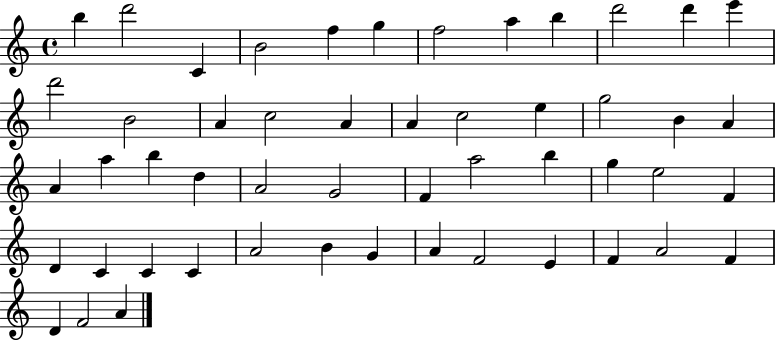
B5/q D6/h C4/q B4/h F5/q G5/q F5/h A5/q B5/q D6/h D6/q E6/q D6/h B4/h A4/q C5/h A4/q A4/q C5/h E5/q G5/h B4/q A4/q A4/q A5/q B5/q D5/q A4/h G4/h F4/q A5/h B5/q G5/q E5/h F4/q D4/q C4/q C4/q C4/q A4/h B4/q G4/q A4/q F4/h E4/q F4/q A4/h F4/q D4/q F4/h A4/q